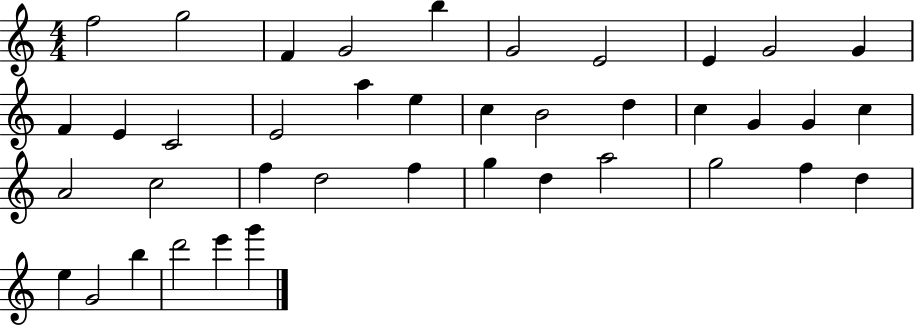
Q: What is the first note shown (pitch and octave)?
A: F5